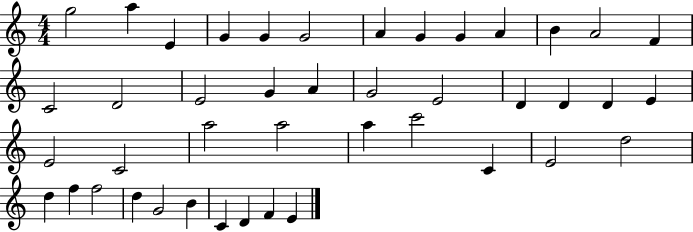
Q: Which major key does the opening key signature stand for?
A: C major